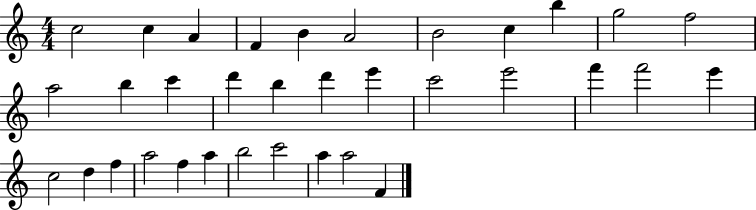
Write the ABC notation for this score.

X:1
T:
M:4/4
L:1/8
K:C
c4 c2 A2 | F2 B2 A4 | B4 c2 b2 | g4 f4 |
a4 b2 c'2 | d'2 b2 d'2 e'2 | c'4 e'4 | f'2 f'4 e'2 |
c4 d2 f2 | a4 f2 a2 | b4 c'4 | a2 a4 F2 |]